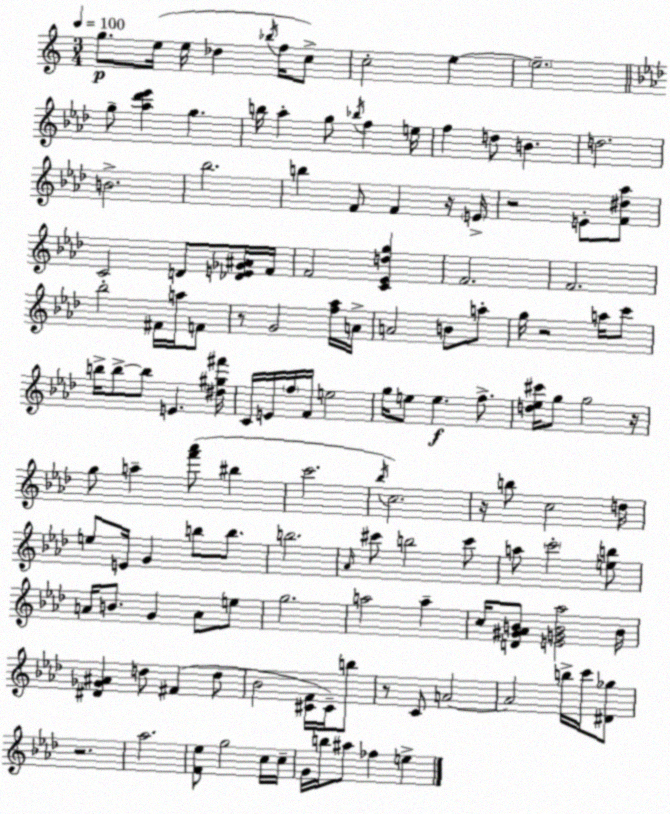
X:1
T:
M:3/4
L:1/8
Q:1/4=100
K:C
!p!g3/2 (e/2 e/2 _d2 {/_b/2} f/2 !accent!c) | .c4 e2- | !tenuto!e6 ||
K:Fm
!tenuto!g [ad'e']2 g3 | =b/2 .a2 g {/_b/2} f2 =e/2 | f2 =d =B3 | =d6 |
!accent!=B6 | b6 | =b2 F F2 z/2 !accent!=E/2 | z4 .=E [F^da] |
C4 =D [_D=E_G^A]/2 F/2 | F4 [CE=dg]2 | F6 | F6 |
.b4 ^F/2 =a/2 =F | z G4 [fa]/2 !accent!=A/2 | =A4 =B .=a | g/2 z4 =a/2 c' |
!accent!=b/2 !accent!=b- =b =E3 [^d^g^f']/2 | C/2 =E/2 f/2 F/2 =e4 | g/2 =e !f!=e3 !accent!f3/2 | [=de^c']/2 g g4 z/2 |
g !tenuto!=a2 ([f'_a'] ^b2 | c'6 | {/b/2} c6) | z/2 =b c4 =d/2 |
=e =E/2 G2 =b =b3/2 | =b6 | {A/2} ^c' =b4 ^c' | =a .c'4 [=e=b] |
=A/2 =B3/2 G2 =A =e | g6 | =a4 !tenuto!=a2 | c/2 [=D^GA=B] [=E=G=Ba]4 =B/2 |
[^D_G^A]2 =d (^F2 =d | B4 [^CF]/2 !tenuto!^C/2) =b | z C =A4- | =A4 !accent!=b/2 c'/2 [^D_g] |
z6 | a6 | [Fe] g4 c/2 !tenuto!c/2 | G/2 =b/2 ^a _f2 !accent!=e2 |]